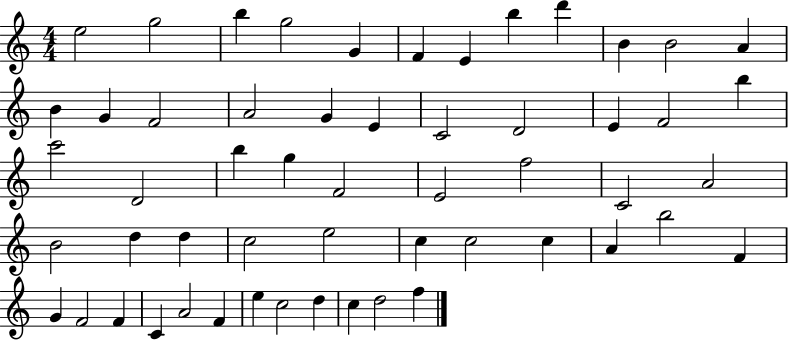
X:1
T:
M:4/4
L:1/8
K:C
e4 g4 | b2 g4 G2 | F2 E2 b2 d'2 | B2 B4 A2 |
B2 G2 F4 | A4 G2 E2 | C4 D4 | E2 F4 b2 |
c'4 D4 | b2 g2 F4 | E4 f4 | C4 A4 |
B4 d2 d2 | c4 e4 | c2 c4 c2 | A2 b4 F2 |
G2 F4 F2 | C2 A4 F2 | e2 c4 d2 | c2 d4 f2 |]